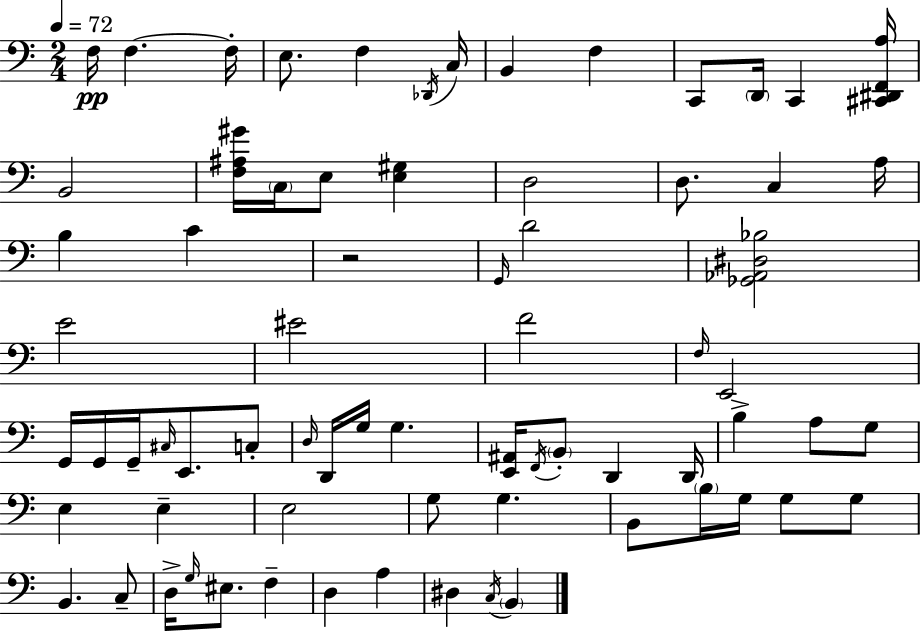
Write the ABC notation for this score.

X:1
T:
M:2/4
L:1/8
Q:1/4=72
K:C clef=bass
!pp!F,/2 F,3- .F,/2 | E,3/2 F,2 {/_D,,/2} C,/2 | B,,2 F,2 | C,, D,,/2 C,,2 [^C,,^D,,F,,A,]/2 |
B,,4 | [F,^A,^G]/2 C,/2 E, [E,^G,]2 | D,4 | D,3/2 C,2 A,/2 |
B,2 C2 | z4 | {G,,/2} D4 | [_G,,_A,,^D,_B,]4 |
E4 | ^E4 | F4 | {F,/2} E,,4 |
G,,/2 G,,/2 !tenuto!G,,/2 {^C,/2} E,,3/2 .=C, | {D,/2} D,,/2 G,/2 G,3 | [E,,^A,,]/2 {/F,,/2} .B,, D,,2 D,,/2 | !accent!B,2 A, G, |
E,2 !tenuto!E,2 | E,4 | G, G,3 | B,, B,/2 G,/2 G, G, |
B,,3 !tenuto!C, | !accent!D,/2 {G,/2} ^E,3/2 !tenuto!F,2 | D,2 A,2 | ^D,2 {/C,/2} B,,2 |]